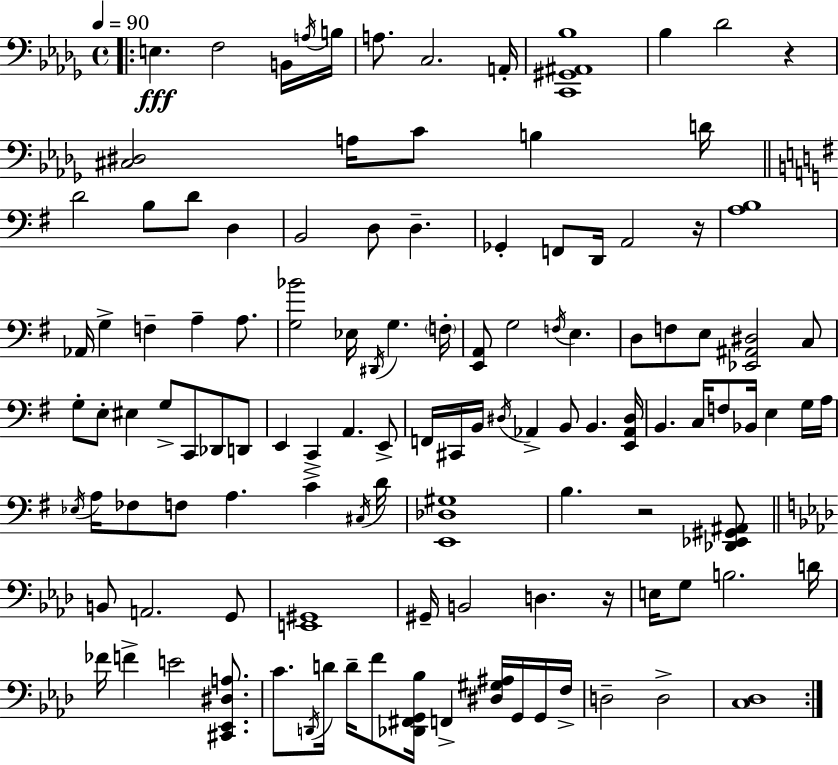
E3/q. F3/h B2/s {A3/s} B3/s A3/e. C3/h. A2/s [C2,G#2,A#2,Bb3]/w Bb3/q Db4/h R/q [C#3,D#3]/h A3/s C4/e B3/q D4/s D4/h B3/e D4/e D3/q B2/h D3/e D3/q. Gb2/q F2/e D2/s A2/h R/s [A3,B3]/w Ab2/s G3/q F3/q A3/q A3/e. [G3,Bb4]/h Eb3/s {D#2/s} G3/q. F3/s [E2,A2]/e G3/h {F3/s} E3/q. D3/e F3/e E3/e [Eb2,A#2,D#3]/h C3/e G3/e E3/e E#3/q G3/e C2/e Db2/e D2/e E2/q C2/q A2/q. E2/e F2/s C#2/s B2/s {D#3/s} Ab2/q B2/e B2/q. [E2,Ab2,D#3]/s B2/q. C3/s F3/e Bb2/s E3/q G3/s A3/s {Eb3/s} A3/s Fb3/e F3/e A3/q. C4/q {C#3/s} D4/s [E2,Db3,G#3]/w B3/q. R/h [Db2,Eb2,G#2,A#2]/e B2/e A2/h. G2/e [E2,G#2]/w G#2/s B2/h D3/q. R/s E3/s G3/e B3/h. D4/s Fb4/s F4/q E4/h [C#2,Eb2,D#3,A3]/e. C4/e. {D2/s} D4/s D4/s F4/e [Db2,F#2,G2,Bb3]/s F2/q [D#3,G#3,A#3]/s G2/s G2/s F3/s D3/h D3/h [C3,Db3]/w